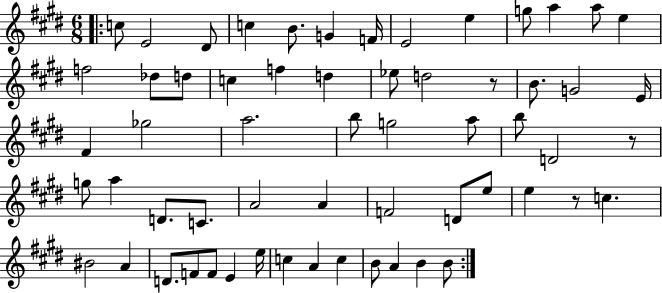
{
  \clef treble
  \numericTimeSignature
  \time 6/8
  \key e \major
  \repeat volta 2 { \bar ".|:" c''8 e'2 dis'8 | c''4 b'8. g'4 f'16 | e'2 e''4 | g''8 a''4 a''8 e''4 | \break f''2 des''8 d''8 | c''4 f''4 d''4 | ees''8 d''2 r8 | b'8. g'2 e'16 | \break fis'4 ges''2 | a''2. | b''8 g''2 a''8 | b''8 d'2 r8 | \break g''8 a''4 d'8. c'8. | a'2 a'4 | f'2 d'8 e''8 | e''4 r8 c''4. | \break bis'2 a'4 | d'8. f'8 f'8 e'4 e''16 | c''4 a'4 c''4 | b'8 a'4 b'4 b'8 | \break }
}